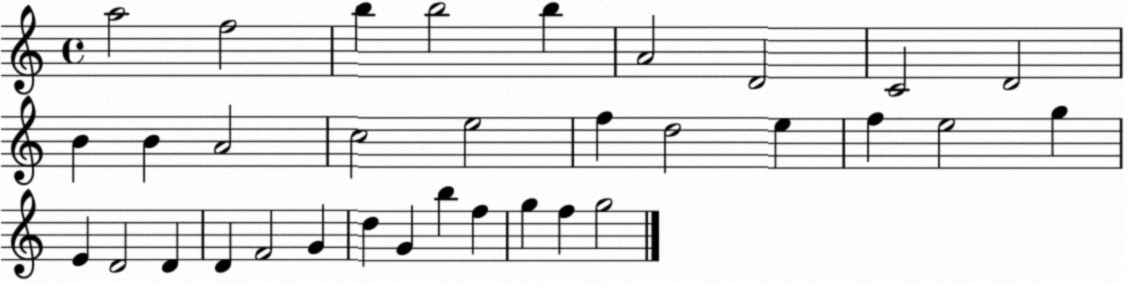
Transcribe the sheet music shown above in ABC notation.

X:1
T:
M:C
L:1/8
K:C
a4 f4 | b2 b4 b2 | A4 D4 | C4 D4 |
B2 B2 A4 | c4 e4 | f2 d4 e2 | f2 e4 g2 |
E2 D4 D2 | D2 F4 G2 | d2 G2 b2 f2 | g2 f2 g4 |]